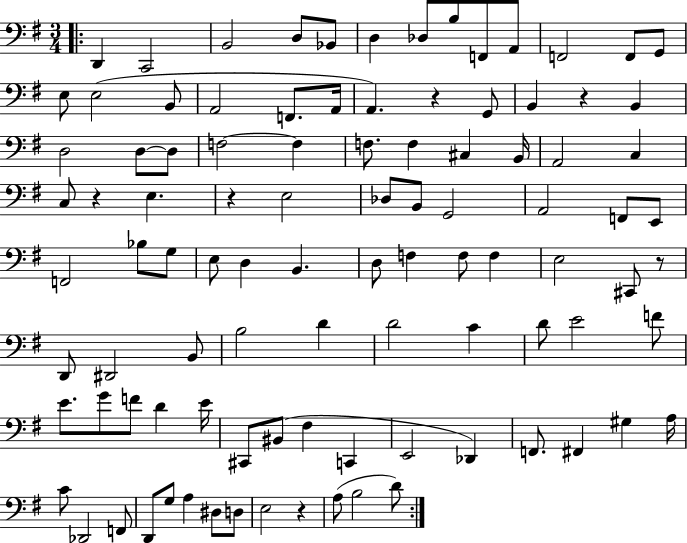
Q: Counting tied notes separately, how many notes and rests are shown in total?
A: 98